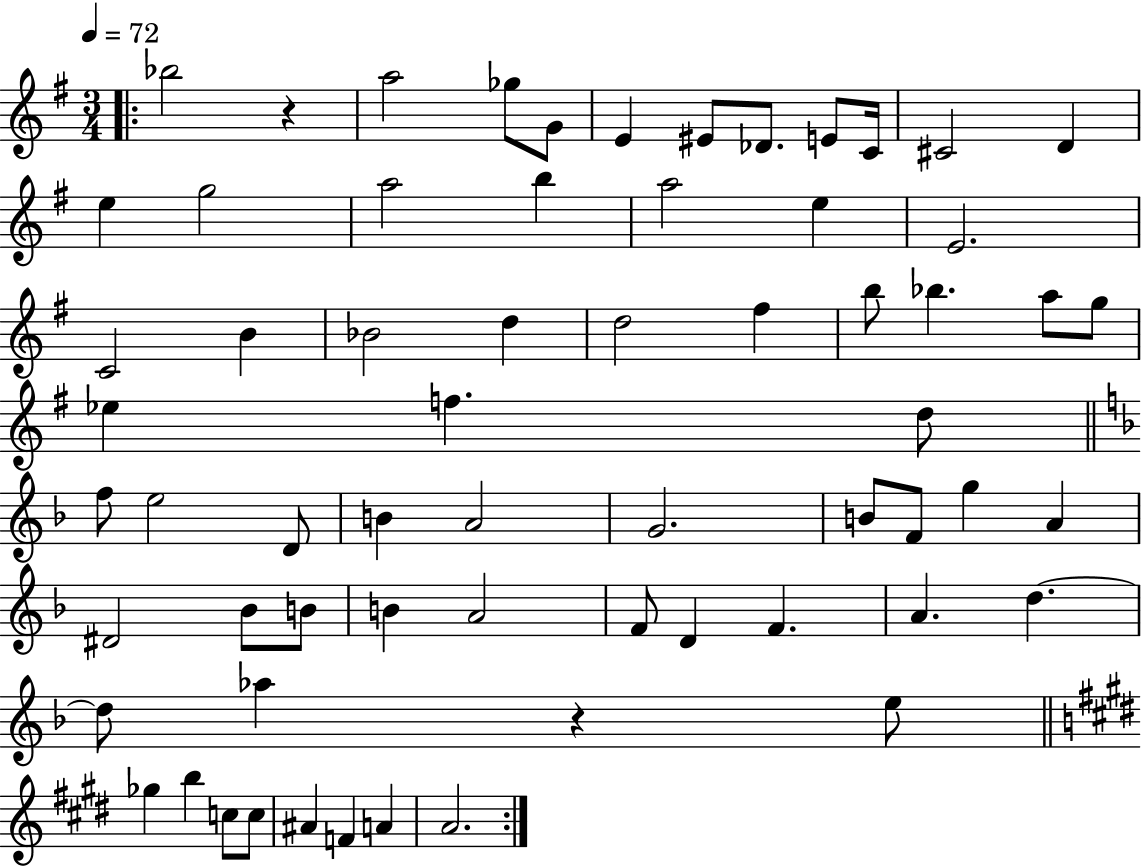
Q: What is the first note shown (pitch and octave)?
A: Bb5